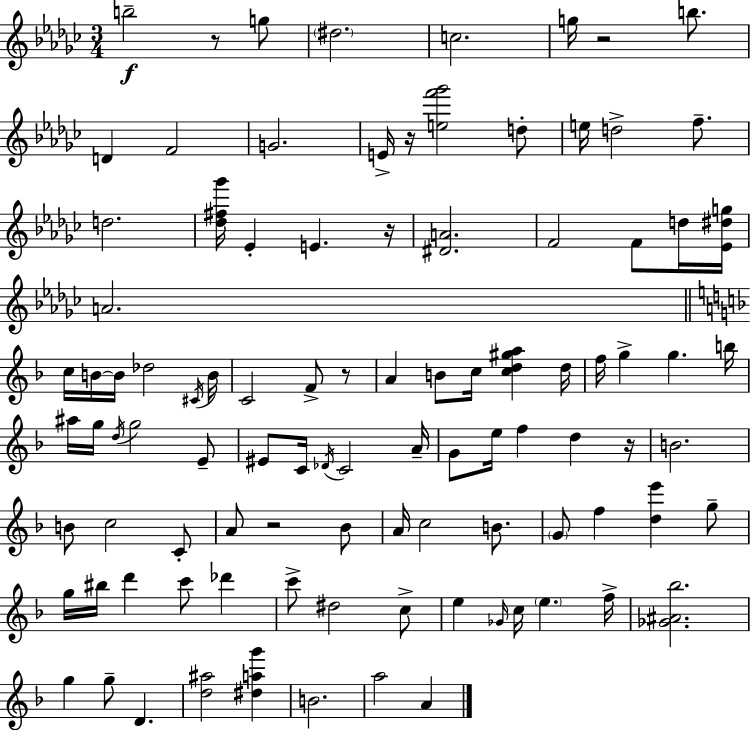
B5/h R/e G5/e D#5/h. C5/h. G5/s R/h B5/e. D4/q F4/h G4/h. E4/s R/s [E5,F6,Gb6]/h D5/e E5/s D5/h F5/e. D5/h. [Db5,F#5,Gb6]/s Eb4/q E4/q. R/s [D#4,A4]/h. F4/h F4/e D5/s [Eb4,D#5,G5]/s A4/h. C5/s B4/s B4/s Db5/h {C#4/s} B4/s C4/h F4/e R/e A4/q B4/e C5/s [C5,D5,G#5,A5]/q D5/s F5/s G5/q G5/q. B5/s A#5/s G5/s {D5/s} G5/h E4/e E#4/e C4/s {Db4/s} C4/h A4/s G4/e E5/s F5/q D5/q R/s B4/h. B4/e C5/h C4/e A4/e R/h Bb4/e A4/s C5/h B4/e. G4/e F5/q [D5,E6]/q G5/e G5/s B#5/s D6/q C6/e Db6/q C6/e D#5/h C5/e E5/q {Gb4/s} C5/s E5/q. F5/s [Gb4,A#4,Bb5]/h. G5/q G5/e D4/q. [D5,A#5]/h [D#5,A5,G6]/q B4/h. A5/h A4/q